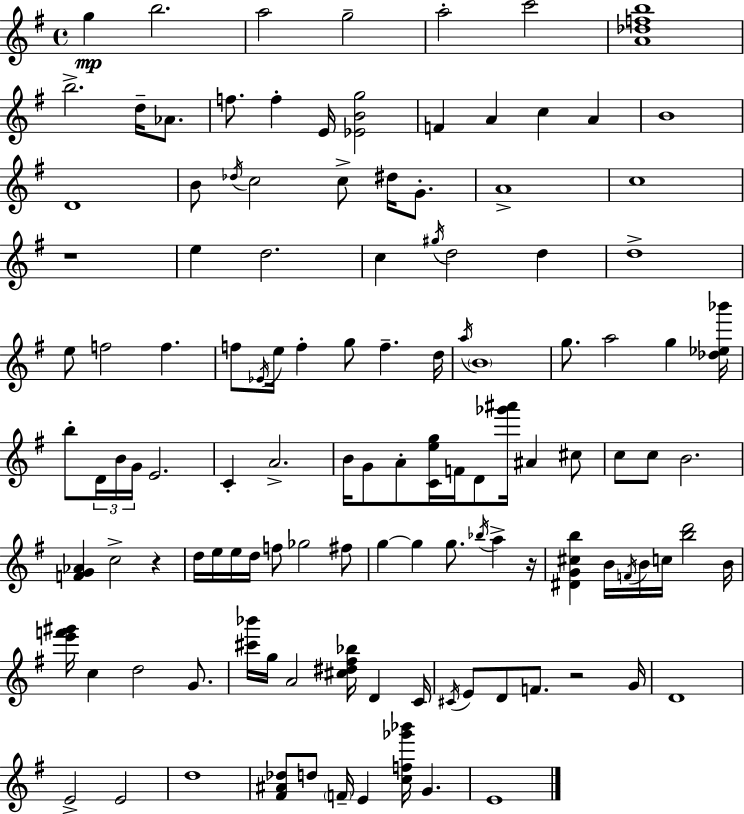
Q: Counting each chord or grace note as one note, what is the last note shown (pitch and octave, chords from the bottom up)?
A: E4